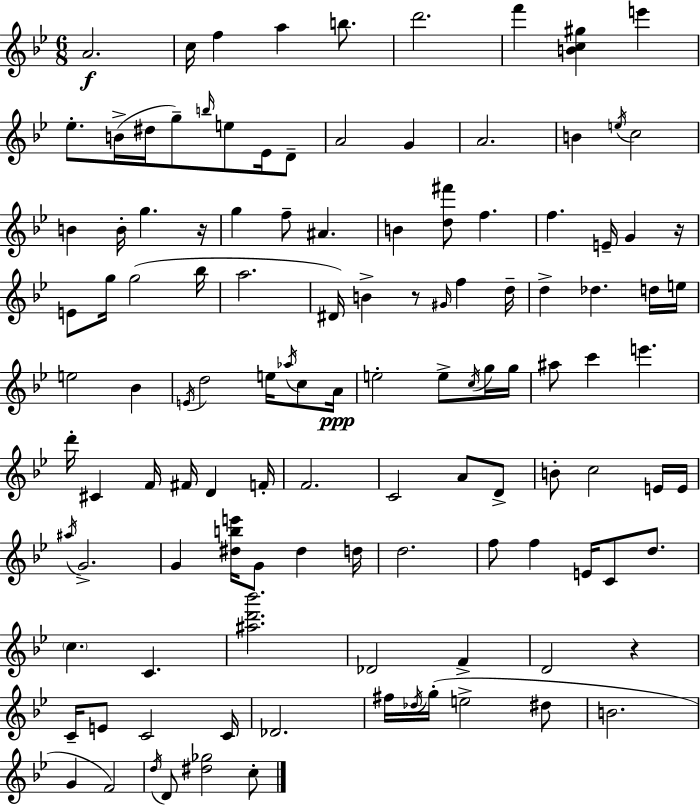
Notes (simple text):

A4/h. C5/s F5/q A5/q B5/e. D6/h. F6/q [B4,C5,G#5]/q E6/q Eb5/e. B4/s D#5/s G5/e {B5/s} E5/e Eb4/s D4/e A4/h G4/q A4/h. B4/q {E5/s} C5/h B4/q B4/s G5/q. R/s G5/q F5/e A#4/q. B4/q [D5,F#6]/e F5/q. F5/q. E4/s G4/q R/s E4/e G5/s G5/h Bb5/s A5/h. D#4/s B4/q R/e {G#4/s} F5/q D5/s D5/q Db5/q. D5/s E5/s E5/h Bb4/q {E4/s} D5/h E5/s {Ab5/s} C5/e A4/s E5/h E5/e {C5/s} G5/s G5/s A#5/e C6/q E6/q. D6/s C#4/q F4/s F#4/s D4/q F4/s F4/h. C4/h A4/e D4/e B4/e C5/h E4/s E4/s {A#5/s} G4/h. G4/q [D#5,B5,E6]/s G4/e D#5/q D5/s D5/h. F5/e F5/q E4/s C4/e D5/e. C5/q. C4/q. [A#5,D6,Bb6]/h. Db4/h F4/q D4/h R/q C4/s E4/e C4/h C4/s Db4/h. F#5/s {Db5/s} G5/s E5/h D#5/e B4/h. G4/q F4/h {D5/s} D4/e [D#5,Gb5]/h C5/e